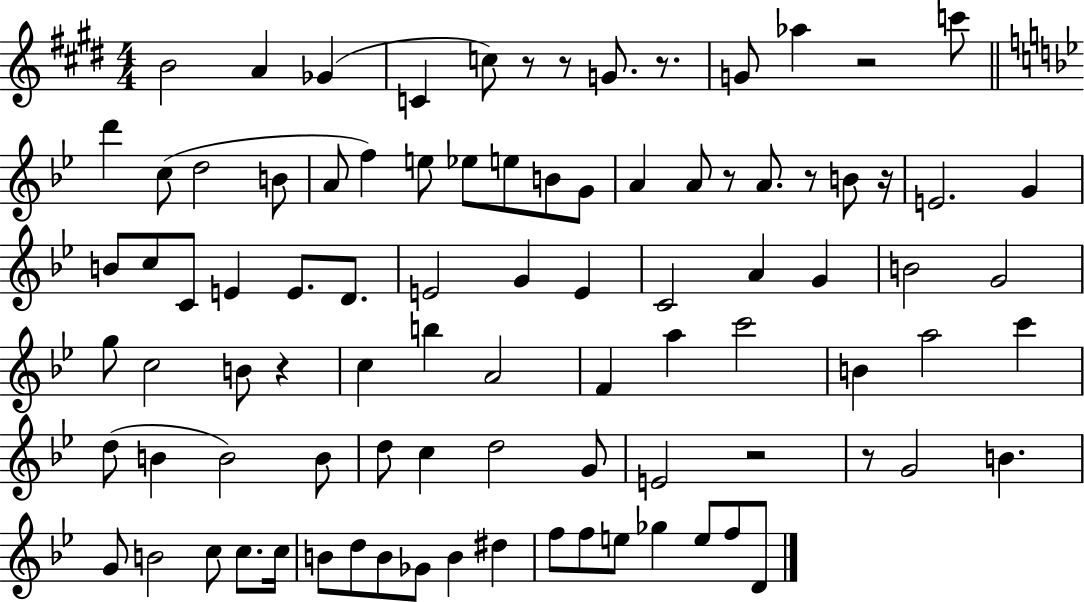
B4/h A4/q Gb4/q C4/q C5/e R/e R/e G4/e. R/e. G4/e Ab5/q R/h C6/e D6/q C5/e D5/h B4/e A4/e F5/q E5/e Eb5/e E5/e B4/e G4/e A4/q A4/e R/e A4/e. R/e B4/e R/s E4/h. G4/q B4/e C5/e C4/e E4/q E4/e. D4/e. E4/h G4/q E4/q C4/h A4/q G4/q B4/h G4/h G5/e C5/h B4/e R/q C5/q B5/q A4/h F4/q A5/q C6/h B4/q A5/h C6/q D5/e B4/q B4/h B4/e D5/e C5/q D5/h G4/e E4/h R/h R/e G4/h B4/q. G4/e B4/h C5/e C5/e. C5/s B4/e D5/e B4/e Gb4/e B4/q D#5/q F5/e F5/e E5/e Gb5/q E5/e F5/e D4/e